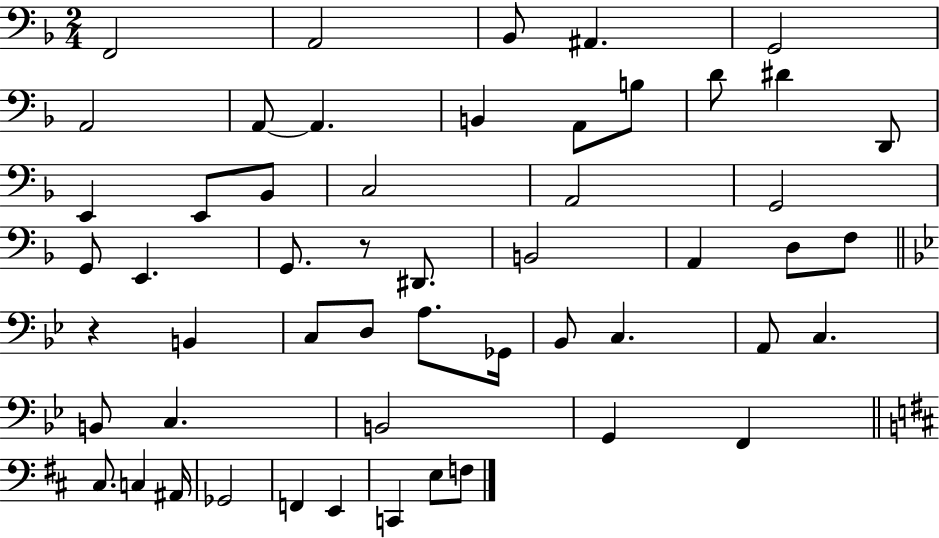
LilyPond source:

{
  \clef bass
  \numericTimeSignature
  \time 2/4
  \key f \major
  f,2 | a,2 | bes,8 ais,4. | g,2 | \break a,2 | a,8~ a,4. | b,4 a,8 b8 | d'8 dis'4 d,8 | \break e,4 e,8 bes,8 | c2 | a,2 | g,2 | \break g,8 e,4. | g,8. r8 dis,8. | b,2 | a,4 d8 f8 | \break \bar "||" \break \key bes \major r4 b,4 | c8 d8 a8. ges,16 | bes,8 c4. | a,8 c4. | \break b,8 c4. | b,2 | g,4 f,4 | \bar "||" \break \key d \major cis8. c4 ais,16 | ges,2 | f,4 e,4 | c,4 e8 f8 | \break \bar "|."
}